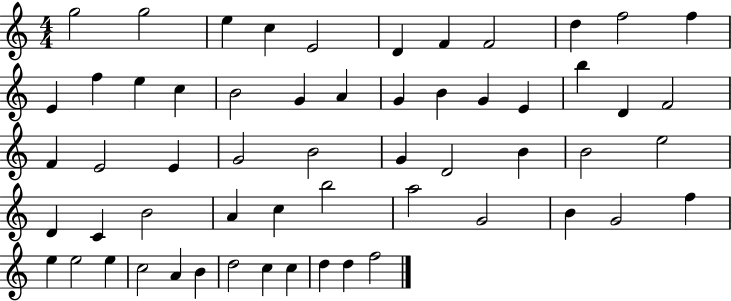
X:1
T:
M:4/4
L:1/8
K:C
g4 g4 | e2 c2 E4 | D2 F2 F4 | d2 f4 f2 |
E2 f2 e2 c2 | B4 G2 A2 | G2 B2 G2 E2 | b2 D2 F4 |
F2 E4 E2 | G4 B4 | G2 D4 B2 | B4 e4 |
D2 C2 B4 | A2 c2 b4 | a4 G4 | B2 G4 f2 |
e2 e4 e2 | c4 A2 B2 | d4 c2 c2 | d2 d2 f4 |]